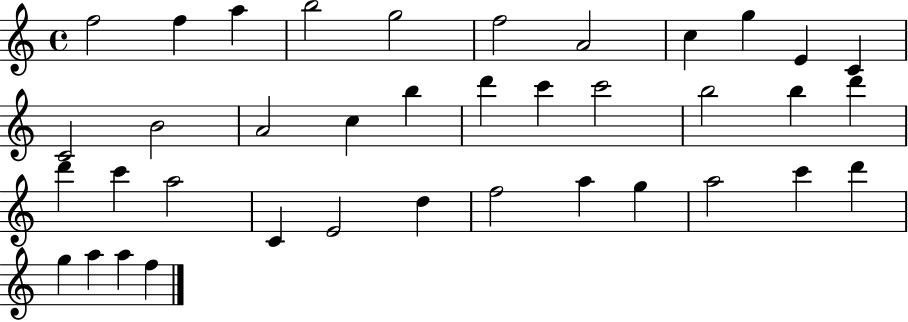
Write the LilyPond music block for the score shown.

{
  \clef treble
  \time 4/4
  \defaultTimeSignature
  \key c \major
  f''2 f''4 a''4 | b''2 g''2 | f''2 a'2 | c''4 g''4 e'4 c'4 | \break c'2 b'2 | a'2 c''4 b''4 | d'''4 c'''4 c'''2 | b''2 b''4 d'''4 | \break d'''4 c'''4 a''2 | c'4 e'2 d''4 | f''2 a''4 g''4 | a''2 c'''4 d'''4 | \break g''4 a''4 a''4 f''4 | \bar "|."
}